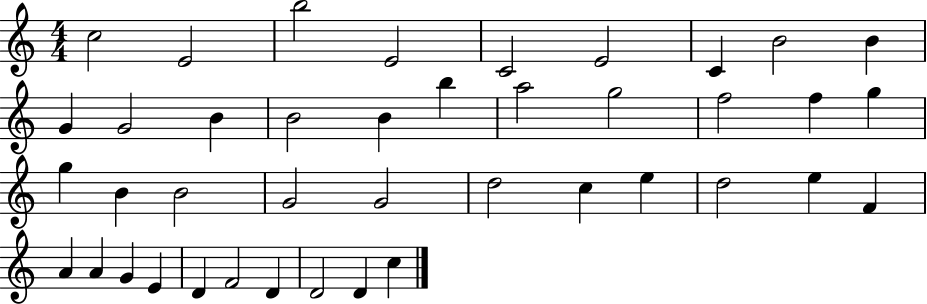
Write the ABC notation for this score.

X:1
T:
M:4/4
L:1/8
K:C
c4 E4 | b4 E4 | C4 E4 | C2 B4 B2 |
G2 G4 B2 | B4 B2 b2 | a4 g4 | f4 f2 g2 |
g2 B2 B4 | G4 G4 | d4 c2 e2 | d4 e2 F2 |
A2 A2 G2 E2 | D2 F4 D2 | D4 D2 c2 |]